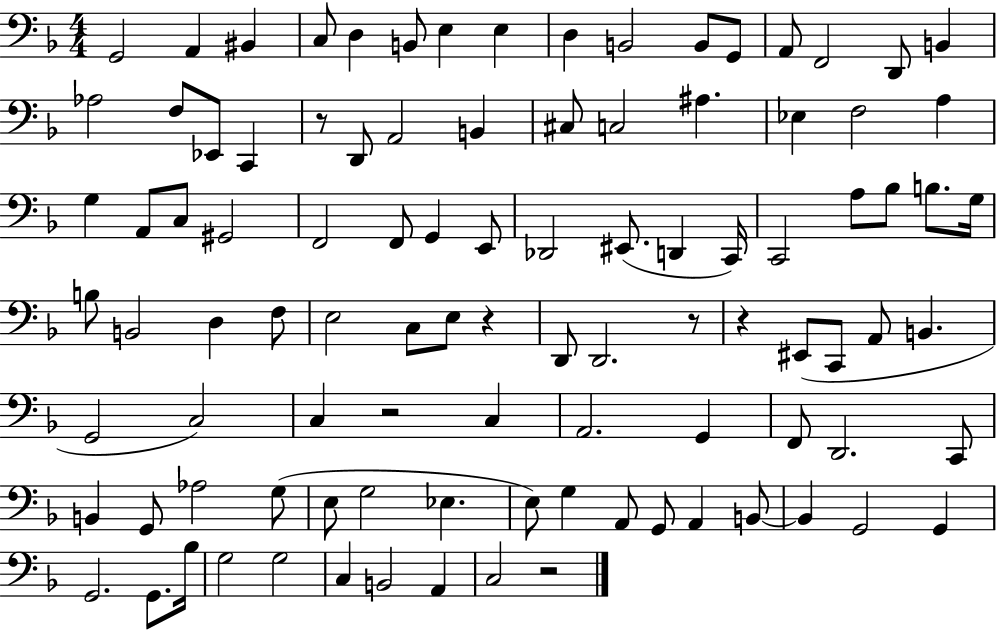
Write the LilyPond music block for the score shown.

{
  \clef bass
  \numericTimeSignature
  \time 4/4
  \key f \major
  g,2 a,4 bis,4 | c8 d4 b,8 e4 e4 | d4 b,2 b,8 g,8 | a,8 f,2 d,8 b,4 | \break aes2 f8 ees,8 c,4 | r8 d,8 a,2 b,4 | cis8 c2 ais4. | ees4 f2 a4 | \break g4 a,8 c8 gis,2 | f,2 f,8 g,4 e,8 | des,2 eis,8.( d,4 c,16) | c,2 a8 bes8 b8. g16 | \break b8 b,2 d4 f8 | e2 c8 e8 r4 | d,8 d,2. r8 | r4 eis,8( c,8 a,8 b,4. | \break g,2 c2) | c4 r2 c4 | a,2. g,4 | f,8 d,2. c,8 | \break b,4 g,8 aes2 g8( | e8 g2 ees4. | e8) g4 a,8 g,8 a,4 b,8~ | b,4 g,2 g,4 | \break g,2. g,8. bes16 | g2 g2 | c4 b,2 a,4 | c2 r2 | \break \bar "|."
}